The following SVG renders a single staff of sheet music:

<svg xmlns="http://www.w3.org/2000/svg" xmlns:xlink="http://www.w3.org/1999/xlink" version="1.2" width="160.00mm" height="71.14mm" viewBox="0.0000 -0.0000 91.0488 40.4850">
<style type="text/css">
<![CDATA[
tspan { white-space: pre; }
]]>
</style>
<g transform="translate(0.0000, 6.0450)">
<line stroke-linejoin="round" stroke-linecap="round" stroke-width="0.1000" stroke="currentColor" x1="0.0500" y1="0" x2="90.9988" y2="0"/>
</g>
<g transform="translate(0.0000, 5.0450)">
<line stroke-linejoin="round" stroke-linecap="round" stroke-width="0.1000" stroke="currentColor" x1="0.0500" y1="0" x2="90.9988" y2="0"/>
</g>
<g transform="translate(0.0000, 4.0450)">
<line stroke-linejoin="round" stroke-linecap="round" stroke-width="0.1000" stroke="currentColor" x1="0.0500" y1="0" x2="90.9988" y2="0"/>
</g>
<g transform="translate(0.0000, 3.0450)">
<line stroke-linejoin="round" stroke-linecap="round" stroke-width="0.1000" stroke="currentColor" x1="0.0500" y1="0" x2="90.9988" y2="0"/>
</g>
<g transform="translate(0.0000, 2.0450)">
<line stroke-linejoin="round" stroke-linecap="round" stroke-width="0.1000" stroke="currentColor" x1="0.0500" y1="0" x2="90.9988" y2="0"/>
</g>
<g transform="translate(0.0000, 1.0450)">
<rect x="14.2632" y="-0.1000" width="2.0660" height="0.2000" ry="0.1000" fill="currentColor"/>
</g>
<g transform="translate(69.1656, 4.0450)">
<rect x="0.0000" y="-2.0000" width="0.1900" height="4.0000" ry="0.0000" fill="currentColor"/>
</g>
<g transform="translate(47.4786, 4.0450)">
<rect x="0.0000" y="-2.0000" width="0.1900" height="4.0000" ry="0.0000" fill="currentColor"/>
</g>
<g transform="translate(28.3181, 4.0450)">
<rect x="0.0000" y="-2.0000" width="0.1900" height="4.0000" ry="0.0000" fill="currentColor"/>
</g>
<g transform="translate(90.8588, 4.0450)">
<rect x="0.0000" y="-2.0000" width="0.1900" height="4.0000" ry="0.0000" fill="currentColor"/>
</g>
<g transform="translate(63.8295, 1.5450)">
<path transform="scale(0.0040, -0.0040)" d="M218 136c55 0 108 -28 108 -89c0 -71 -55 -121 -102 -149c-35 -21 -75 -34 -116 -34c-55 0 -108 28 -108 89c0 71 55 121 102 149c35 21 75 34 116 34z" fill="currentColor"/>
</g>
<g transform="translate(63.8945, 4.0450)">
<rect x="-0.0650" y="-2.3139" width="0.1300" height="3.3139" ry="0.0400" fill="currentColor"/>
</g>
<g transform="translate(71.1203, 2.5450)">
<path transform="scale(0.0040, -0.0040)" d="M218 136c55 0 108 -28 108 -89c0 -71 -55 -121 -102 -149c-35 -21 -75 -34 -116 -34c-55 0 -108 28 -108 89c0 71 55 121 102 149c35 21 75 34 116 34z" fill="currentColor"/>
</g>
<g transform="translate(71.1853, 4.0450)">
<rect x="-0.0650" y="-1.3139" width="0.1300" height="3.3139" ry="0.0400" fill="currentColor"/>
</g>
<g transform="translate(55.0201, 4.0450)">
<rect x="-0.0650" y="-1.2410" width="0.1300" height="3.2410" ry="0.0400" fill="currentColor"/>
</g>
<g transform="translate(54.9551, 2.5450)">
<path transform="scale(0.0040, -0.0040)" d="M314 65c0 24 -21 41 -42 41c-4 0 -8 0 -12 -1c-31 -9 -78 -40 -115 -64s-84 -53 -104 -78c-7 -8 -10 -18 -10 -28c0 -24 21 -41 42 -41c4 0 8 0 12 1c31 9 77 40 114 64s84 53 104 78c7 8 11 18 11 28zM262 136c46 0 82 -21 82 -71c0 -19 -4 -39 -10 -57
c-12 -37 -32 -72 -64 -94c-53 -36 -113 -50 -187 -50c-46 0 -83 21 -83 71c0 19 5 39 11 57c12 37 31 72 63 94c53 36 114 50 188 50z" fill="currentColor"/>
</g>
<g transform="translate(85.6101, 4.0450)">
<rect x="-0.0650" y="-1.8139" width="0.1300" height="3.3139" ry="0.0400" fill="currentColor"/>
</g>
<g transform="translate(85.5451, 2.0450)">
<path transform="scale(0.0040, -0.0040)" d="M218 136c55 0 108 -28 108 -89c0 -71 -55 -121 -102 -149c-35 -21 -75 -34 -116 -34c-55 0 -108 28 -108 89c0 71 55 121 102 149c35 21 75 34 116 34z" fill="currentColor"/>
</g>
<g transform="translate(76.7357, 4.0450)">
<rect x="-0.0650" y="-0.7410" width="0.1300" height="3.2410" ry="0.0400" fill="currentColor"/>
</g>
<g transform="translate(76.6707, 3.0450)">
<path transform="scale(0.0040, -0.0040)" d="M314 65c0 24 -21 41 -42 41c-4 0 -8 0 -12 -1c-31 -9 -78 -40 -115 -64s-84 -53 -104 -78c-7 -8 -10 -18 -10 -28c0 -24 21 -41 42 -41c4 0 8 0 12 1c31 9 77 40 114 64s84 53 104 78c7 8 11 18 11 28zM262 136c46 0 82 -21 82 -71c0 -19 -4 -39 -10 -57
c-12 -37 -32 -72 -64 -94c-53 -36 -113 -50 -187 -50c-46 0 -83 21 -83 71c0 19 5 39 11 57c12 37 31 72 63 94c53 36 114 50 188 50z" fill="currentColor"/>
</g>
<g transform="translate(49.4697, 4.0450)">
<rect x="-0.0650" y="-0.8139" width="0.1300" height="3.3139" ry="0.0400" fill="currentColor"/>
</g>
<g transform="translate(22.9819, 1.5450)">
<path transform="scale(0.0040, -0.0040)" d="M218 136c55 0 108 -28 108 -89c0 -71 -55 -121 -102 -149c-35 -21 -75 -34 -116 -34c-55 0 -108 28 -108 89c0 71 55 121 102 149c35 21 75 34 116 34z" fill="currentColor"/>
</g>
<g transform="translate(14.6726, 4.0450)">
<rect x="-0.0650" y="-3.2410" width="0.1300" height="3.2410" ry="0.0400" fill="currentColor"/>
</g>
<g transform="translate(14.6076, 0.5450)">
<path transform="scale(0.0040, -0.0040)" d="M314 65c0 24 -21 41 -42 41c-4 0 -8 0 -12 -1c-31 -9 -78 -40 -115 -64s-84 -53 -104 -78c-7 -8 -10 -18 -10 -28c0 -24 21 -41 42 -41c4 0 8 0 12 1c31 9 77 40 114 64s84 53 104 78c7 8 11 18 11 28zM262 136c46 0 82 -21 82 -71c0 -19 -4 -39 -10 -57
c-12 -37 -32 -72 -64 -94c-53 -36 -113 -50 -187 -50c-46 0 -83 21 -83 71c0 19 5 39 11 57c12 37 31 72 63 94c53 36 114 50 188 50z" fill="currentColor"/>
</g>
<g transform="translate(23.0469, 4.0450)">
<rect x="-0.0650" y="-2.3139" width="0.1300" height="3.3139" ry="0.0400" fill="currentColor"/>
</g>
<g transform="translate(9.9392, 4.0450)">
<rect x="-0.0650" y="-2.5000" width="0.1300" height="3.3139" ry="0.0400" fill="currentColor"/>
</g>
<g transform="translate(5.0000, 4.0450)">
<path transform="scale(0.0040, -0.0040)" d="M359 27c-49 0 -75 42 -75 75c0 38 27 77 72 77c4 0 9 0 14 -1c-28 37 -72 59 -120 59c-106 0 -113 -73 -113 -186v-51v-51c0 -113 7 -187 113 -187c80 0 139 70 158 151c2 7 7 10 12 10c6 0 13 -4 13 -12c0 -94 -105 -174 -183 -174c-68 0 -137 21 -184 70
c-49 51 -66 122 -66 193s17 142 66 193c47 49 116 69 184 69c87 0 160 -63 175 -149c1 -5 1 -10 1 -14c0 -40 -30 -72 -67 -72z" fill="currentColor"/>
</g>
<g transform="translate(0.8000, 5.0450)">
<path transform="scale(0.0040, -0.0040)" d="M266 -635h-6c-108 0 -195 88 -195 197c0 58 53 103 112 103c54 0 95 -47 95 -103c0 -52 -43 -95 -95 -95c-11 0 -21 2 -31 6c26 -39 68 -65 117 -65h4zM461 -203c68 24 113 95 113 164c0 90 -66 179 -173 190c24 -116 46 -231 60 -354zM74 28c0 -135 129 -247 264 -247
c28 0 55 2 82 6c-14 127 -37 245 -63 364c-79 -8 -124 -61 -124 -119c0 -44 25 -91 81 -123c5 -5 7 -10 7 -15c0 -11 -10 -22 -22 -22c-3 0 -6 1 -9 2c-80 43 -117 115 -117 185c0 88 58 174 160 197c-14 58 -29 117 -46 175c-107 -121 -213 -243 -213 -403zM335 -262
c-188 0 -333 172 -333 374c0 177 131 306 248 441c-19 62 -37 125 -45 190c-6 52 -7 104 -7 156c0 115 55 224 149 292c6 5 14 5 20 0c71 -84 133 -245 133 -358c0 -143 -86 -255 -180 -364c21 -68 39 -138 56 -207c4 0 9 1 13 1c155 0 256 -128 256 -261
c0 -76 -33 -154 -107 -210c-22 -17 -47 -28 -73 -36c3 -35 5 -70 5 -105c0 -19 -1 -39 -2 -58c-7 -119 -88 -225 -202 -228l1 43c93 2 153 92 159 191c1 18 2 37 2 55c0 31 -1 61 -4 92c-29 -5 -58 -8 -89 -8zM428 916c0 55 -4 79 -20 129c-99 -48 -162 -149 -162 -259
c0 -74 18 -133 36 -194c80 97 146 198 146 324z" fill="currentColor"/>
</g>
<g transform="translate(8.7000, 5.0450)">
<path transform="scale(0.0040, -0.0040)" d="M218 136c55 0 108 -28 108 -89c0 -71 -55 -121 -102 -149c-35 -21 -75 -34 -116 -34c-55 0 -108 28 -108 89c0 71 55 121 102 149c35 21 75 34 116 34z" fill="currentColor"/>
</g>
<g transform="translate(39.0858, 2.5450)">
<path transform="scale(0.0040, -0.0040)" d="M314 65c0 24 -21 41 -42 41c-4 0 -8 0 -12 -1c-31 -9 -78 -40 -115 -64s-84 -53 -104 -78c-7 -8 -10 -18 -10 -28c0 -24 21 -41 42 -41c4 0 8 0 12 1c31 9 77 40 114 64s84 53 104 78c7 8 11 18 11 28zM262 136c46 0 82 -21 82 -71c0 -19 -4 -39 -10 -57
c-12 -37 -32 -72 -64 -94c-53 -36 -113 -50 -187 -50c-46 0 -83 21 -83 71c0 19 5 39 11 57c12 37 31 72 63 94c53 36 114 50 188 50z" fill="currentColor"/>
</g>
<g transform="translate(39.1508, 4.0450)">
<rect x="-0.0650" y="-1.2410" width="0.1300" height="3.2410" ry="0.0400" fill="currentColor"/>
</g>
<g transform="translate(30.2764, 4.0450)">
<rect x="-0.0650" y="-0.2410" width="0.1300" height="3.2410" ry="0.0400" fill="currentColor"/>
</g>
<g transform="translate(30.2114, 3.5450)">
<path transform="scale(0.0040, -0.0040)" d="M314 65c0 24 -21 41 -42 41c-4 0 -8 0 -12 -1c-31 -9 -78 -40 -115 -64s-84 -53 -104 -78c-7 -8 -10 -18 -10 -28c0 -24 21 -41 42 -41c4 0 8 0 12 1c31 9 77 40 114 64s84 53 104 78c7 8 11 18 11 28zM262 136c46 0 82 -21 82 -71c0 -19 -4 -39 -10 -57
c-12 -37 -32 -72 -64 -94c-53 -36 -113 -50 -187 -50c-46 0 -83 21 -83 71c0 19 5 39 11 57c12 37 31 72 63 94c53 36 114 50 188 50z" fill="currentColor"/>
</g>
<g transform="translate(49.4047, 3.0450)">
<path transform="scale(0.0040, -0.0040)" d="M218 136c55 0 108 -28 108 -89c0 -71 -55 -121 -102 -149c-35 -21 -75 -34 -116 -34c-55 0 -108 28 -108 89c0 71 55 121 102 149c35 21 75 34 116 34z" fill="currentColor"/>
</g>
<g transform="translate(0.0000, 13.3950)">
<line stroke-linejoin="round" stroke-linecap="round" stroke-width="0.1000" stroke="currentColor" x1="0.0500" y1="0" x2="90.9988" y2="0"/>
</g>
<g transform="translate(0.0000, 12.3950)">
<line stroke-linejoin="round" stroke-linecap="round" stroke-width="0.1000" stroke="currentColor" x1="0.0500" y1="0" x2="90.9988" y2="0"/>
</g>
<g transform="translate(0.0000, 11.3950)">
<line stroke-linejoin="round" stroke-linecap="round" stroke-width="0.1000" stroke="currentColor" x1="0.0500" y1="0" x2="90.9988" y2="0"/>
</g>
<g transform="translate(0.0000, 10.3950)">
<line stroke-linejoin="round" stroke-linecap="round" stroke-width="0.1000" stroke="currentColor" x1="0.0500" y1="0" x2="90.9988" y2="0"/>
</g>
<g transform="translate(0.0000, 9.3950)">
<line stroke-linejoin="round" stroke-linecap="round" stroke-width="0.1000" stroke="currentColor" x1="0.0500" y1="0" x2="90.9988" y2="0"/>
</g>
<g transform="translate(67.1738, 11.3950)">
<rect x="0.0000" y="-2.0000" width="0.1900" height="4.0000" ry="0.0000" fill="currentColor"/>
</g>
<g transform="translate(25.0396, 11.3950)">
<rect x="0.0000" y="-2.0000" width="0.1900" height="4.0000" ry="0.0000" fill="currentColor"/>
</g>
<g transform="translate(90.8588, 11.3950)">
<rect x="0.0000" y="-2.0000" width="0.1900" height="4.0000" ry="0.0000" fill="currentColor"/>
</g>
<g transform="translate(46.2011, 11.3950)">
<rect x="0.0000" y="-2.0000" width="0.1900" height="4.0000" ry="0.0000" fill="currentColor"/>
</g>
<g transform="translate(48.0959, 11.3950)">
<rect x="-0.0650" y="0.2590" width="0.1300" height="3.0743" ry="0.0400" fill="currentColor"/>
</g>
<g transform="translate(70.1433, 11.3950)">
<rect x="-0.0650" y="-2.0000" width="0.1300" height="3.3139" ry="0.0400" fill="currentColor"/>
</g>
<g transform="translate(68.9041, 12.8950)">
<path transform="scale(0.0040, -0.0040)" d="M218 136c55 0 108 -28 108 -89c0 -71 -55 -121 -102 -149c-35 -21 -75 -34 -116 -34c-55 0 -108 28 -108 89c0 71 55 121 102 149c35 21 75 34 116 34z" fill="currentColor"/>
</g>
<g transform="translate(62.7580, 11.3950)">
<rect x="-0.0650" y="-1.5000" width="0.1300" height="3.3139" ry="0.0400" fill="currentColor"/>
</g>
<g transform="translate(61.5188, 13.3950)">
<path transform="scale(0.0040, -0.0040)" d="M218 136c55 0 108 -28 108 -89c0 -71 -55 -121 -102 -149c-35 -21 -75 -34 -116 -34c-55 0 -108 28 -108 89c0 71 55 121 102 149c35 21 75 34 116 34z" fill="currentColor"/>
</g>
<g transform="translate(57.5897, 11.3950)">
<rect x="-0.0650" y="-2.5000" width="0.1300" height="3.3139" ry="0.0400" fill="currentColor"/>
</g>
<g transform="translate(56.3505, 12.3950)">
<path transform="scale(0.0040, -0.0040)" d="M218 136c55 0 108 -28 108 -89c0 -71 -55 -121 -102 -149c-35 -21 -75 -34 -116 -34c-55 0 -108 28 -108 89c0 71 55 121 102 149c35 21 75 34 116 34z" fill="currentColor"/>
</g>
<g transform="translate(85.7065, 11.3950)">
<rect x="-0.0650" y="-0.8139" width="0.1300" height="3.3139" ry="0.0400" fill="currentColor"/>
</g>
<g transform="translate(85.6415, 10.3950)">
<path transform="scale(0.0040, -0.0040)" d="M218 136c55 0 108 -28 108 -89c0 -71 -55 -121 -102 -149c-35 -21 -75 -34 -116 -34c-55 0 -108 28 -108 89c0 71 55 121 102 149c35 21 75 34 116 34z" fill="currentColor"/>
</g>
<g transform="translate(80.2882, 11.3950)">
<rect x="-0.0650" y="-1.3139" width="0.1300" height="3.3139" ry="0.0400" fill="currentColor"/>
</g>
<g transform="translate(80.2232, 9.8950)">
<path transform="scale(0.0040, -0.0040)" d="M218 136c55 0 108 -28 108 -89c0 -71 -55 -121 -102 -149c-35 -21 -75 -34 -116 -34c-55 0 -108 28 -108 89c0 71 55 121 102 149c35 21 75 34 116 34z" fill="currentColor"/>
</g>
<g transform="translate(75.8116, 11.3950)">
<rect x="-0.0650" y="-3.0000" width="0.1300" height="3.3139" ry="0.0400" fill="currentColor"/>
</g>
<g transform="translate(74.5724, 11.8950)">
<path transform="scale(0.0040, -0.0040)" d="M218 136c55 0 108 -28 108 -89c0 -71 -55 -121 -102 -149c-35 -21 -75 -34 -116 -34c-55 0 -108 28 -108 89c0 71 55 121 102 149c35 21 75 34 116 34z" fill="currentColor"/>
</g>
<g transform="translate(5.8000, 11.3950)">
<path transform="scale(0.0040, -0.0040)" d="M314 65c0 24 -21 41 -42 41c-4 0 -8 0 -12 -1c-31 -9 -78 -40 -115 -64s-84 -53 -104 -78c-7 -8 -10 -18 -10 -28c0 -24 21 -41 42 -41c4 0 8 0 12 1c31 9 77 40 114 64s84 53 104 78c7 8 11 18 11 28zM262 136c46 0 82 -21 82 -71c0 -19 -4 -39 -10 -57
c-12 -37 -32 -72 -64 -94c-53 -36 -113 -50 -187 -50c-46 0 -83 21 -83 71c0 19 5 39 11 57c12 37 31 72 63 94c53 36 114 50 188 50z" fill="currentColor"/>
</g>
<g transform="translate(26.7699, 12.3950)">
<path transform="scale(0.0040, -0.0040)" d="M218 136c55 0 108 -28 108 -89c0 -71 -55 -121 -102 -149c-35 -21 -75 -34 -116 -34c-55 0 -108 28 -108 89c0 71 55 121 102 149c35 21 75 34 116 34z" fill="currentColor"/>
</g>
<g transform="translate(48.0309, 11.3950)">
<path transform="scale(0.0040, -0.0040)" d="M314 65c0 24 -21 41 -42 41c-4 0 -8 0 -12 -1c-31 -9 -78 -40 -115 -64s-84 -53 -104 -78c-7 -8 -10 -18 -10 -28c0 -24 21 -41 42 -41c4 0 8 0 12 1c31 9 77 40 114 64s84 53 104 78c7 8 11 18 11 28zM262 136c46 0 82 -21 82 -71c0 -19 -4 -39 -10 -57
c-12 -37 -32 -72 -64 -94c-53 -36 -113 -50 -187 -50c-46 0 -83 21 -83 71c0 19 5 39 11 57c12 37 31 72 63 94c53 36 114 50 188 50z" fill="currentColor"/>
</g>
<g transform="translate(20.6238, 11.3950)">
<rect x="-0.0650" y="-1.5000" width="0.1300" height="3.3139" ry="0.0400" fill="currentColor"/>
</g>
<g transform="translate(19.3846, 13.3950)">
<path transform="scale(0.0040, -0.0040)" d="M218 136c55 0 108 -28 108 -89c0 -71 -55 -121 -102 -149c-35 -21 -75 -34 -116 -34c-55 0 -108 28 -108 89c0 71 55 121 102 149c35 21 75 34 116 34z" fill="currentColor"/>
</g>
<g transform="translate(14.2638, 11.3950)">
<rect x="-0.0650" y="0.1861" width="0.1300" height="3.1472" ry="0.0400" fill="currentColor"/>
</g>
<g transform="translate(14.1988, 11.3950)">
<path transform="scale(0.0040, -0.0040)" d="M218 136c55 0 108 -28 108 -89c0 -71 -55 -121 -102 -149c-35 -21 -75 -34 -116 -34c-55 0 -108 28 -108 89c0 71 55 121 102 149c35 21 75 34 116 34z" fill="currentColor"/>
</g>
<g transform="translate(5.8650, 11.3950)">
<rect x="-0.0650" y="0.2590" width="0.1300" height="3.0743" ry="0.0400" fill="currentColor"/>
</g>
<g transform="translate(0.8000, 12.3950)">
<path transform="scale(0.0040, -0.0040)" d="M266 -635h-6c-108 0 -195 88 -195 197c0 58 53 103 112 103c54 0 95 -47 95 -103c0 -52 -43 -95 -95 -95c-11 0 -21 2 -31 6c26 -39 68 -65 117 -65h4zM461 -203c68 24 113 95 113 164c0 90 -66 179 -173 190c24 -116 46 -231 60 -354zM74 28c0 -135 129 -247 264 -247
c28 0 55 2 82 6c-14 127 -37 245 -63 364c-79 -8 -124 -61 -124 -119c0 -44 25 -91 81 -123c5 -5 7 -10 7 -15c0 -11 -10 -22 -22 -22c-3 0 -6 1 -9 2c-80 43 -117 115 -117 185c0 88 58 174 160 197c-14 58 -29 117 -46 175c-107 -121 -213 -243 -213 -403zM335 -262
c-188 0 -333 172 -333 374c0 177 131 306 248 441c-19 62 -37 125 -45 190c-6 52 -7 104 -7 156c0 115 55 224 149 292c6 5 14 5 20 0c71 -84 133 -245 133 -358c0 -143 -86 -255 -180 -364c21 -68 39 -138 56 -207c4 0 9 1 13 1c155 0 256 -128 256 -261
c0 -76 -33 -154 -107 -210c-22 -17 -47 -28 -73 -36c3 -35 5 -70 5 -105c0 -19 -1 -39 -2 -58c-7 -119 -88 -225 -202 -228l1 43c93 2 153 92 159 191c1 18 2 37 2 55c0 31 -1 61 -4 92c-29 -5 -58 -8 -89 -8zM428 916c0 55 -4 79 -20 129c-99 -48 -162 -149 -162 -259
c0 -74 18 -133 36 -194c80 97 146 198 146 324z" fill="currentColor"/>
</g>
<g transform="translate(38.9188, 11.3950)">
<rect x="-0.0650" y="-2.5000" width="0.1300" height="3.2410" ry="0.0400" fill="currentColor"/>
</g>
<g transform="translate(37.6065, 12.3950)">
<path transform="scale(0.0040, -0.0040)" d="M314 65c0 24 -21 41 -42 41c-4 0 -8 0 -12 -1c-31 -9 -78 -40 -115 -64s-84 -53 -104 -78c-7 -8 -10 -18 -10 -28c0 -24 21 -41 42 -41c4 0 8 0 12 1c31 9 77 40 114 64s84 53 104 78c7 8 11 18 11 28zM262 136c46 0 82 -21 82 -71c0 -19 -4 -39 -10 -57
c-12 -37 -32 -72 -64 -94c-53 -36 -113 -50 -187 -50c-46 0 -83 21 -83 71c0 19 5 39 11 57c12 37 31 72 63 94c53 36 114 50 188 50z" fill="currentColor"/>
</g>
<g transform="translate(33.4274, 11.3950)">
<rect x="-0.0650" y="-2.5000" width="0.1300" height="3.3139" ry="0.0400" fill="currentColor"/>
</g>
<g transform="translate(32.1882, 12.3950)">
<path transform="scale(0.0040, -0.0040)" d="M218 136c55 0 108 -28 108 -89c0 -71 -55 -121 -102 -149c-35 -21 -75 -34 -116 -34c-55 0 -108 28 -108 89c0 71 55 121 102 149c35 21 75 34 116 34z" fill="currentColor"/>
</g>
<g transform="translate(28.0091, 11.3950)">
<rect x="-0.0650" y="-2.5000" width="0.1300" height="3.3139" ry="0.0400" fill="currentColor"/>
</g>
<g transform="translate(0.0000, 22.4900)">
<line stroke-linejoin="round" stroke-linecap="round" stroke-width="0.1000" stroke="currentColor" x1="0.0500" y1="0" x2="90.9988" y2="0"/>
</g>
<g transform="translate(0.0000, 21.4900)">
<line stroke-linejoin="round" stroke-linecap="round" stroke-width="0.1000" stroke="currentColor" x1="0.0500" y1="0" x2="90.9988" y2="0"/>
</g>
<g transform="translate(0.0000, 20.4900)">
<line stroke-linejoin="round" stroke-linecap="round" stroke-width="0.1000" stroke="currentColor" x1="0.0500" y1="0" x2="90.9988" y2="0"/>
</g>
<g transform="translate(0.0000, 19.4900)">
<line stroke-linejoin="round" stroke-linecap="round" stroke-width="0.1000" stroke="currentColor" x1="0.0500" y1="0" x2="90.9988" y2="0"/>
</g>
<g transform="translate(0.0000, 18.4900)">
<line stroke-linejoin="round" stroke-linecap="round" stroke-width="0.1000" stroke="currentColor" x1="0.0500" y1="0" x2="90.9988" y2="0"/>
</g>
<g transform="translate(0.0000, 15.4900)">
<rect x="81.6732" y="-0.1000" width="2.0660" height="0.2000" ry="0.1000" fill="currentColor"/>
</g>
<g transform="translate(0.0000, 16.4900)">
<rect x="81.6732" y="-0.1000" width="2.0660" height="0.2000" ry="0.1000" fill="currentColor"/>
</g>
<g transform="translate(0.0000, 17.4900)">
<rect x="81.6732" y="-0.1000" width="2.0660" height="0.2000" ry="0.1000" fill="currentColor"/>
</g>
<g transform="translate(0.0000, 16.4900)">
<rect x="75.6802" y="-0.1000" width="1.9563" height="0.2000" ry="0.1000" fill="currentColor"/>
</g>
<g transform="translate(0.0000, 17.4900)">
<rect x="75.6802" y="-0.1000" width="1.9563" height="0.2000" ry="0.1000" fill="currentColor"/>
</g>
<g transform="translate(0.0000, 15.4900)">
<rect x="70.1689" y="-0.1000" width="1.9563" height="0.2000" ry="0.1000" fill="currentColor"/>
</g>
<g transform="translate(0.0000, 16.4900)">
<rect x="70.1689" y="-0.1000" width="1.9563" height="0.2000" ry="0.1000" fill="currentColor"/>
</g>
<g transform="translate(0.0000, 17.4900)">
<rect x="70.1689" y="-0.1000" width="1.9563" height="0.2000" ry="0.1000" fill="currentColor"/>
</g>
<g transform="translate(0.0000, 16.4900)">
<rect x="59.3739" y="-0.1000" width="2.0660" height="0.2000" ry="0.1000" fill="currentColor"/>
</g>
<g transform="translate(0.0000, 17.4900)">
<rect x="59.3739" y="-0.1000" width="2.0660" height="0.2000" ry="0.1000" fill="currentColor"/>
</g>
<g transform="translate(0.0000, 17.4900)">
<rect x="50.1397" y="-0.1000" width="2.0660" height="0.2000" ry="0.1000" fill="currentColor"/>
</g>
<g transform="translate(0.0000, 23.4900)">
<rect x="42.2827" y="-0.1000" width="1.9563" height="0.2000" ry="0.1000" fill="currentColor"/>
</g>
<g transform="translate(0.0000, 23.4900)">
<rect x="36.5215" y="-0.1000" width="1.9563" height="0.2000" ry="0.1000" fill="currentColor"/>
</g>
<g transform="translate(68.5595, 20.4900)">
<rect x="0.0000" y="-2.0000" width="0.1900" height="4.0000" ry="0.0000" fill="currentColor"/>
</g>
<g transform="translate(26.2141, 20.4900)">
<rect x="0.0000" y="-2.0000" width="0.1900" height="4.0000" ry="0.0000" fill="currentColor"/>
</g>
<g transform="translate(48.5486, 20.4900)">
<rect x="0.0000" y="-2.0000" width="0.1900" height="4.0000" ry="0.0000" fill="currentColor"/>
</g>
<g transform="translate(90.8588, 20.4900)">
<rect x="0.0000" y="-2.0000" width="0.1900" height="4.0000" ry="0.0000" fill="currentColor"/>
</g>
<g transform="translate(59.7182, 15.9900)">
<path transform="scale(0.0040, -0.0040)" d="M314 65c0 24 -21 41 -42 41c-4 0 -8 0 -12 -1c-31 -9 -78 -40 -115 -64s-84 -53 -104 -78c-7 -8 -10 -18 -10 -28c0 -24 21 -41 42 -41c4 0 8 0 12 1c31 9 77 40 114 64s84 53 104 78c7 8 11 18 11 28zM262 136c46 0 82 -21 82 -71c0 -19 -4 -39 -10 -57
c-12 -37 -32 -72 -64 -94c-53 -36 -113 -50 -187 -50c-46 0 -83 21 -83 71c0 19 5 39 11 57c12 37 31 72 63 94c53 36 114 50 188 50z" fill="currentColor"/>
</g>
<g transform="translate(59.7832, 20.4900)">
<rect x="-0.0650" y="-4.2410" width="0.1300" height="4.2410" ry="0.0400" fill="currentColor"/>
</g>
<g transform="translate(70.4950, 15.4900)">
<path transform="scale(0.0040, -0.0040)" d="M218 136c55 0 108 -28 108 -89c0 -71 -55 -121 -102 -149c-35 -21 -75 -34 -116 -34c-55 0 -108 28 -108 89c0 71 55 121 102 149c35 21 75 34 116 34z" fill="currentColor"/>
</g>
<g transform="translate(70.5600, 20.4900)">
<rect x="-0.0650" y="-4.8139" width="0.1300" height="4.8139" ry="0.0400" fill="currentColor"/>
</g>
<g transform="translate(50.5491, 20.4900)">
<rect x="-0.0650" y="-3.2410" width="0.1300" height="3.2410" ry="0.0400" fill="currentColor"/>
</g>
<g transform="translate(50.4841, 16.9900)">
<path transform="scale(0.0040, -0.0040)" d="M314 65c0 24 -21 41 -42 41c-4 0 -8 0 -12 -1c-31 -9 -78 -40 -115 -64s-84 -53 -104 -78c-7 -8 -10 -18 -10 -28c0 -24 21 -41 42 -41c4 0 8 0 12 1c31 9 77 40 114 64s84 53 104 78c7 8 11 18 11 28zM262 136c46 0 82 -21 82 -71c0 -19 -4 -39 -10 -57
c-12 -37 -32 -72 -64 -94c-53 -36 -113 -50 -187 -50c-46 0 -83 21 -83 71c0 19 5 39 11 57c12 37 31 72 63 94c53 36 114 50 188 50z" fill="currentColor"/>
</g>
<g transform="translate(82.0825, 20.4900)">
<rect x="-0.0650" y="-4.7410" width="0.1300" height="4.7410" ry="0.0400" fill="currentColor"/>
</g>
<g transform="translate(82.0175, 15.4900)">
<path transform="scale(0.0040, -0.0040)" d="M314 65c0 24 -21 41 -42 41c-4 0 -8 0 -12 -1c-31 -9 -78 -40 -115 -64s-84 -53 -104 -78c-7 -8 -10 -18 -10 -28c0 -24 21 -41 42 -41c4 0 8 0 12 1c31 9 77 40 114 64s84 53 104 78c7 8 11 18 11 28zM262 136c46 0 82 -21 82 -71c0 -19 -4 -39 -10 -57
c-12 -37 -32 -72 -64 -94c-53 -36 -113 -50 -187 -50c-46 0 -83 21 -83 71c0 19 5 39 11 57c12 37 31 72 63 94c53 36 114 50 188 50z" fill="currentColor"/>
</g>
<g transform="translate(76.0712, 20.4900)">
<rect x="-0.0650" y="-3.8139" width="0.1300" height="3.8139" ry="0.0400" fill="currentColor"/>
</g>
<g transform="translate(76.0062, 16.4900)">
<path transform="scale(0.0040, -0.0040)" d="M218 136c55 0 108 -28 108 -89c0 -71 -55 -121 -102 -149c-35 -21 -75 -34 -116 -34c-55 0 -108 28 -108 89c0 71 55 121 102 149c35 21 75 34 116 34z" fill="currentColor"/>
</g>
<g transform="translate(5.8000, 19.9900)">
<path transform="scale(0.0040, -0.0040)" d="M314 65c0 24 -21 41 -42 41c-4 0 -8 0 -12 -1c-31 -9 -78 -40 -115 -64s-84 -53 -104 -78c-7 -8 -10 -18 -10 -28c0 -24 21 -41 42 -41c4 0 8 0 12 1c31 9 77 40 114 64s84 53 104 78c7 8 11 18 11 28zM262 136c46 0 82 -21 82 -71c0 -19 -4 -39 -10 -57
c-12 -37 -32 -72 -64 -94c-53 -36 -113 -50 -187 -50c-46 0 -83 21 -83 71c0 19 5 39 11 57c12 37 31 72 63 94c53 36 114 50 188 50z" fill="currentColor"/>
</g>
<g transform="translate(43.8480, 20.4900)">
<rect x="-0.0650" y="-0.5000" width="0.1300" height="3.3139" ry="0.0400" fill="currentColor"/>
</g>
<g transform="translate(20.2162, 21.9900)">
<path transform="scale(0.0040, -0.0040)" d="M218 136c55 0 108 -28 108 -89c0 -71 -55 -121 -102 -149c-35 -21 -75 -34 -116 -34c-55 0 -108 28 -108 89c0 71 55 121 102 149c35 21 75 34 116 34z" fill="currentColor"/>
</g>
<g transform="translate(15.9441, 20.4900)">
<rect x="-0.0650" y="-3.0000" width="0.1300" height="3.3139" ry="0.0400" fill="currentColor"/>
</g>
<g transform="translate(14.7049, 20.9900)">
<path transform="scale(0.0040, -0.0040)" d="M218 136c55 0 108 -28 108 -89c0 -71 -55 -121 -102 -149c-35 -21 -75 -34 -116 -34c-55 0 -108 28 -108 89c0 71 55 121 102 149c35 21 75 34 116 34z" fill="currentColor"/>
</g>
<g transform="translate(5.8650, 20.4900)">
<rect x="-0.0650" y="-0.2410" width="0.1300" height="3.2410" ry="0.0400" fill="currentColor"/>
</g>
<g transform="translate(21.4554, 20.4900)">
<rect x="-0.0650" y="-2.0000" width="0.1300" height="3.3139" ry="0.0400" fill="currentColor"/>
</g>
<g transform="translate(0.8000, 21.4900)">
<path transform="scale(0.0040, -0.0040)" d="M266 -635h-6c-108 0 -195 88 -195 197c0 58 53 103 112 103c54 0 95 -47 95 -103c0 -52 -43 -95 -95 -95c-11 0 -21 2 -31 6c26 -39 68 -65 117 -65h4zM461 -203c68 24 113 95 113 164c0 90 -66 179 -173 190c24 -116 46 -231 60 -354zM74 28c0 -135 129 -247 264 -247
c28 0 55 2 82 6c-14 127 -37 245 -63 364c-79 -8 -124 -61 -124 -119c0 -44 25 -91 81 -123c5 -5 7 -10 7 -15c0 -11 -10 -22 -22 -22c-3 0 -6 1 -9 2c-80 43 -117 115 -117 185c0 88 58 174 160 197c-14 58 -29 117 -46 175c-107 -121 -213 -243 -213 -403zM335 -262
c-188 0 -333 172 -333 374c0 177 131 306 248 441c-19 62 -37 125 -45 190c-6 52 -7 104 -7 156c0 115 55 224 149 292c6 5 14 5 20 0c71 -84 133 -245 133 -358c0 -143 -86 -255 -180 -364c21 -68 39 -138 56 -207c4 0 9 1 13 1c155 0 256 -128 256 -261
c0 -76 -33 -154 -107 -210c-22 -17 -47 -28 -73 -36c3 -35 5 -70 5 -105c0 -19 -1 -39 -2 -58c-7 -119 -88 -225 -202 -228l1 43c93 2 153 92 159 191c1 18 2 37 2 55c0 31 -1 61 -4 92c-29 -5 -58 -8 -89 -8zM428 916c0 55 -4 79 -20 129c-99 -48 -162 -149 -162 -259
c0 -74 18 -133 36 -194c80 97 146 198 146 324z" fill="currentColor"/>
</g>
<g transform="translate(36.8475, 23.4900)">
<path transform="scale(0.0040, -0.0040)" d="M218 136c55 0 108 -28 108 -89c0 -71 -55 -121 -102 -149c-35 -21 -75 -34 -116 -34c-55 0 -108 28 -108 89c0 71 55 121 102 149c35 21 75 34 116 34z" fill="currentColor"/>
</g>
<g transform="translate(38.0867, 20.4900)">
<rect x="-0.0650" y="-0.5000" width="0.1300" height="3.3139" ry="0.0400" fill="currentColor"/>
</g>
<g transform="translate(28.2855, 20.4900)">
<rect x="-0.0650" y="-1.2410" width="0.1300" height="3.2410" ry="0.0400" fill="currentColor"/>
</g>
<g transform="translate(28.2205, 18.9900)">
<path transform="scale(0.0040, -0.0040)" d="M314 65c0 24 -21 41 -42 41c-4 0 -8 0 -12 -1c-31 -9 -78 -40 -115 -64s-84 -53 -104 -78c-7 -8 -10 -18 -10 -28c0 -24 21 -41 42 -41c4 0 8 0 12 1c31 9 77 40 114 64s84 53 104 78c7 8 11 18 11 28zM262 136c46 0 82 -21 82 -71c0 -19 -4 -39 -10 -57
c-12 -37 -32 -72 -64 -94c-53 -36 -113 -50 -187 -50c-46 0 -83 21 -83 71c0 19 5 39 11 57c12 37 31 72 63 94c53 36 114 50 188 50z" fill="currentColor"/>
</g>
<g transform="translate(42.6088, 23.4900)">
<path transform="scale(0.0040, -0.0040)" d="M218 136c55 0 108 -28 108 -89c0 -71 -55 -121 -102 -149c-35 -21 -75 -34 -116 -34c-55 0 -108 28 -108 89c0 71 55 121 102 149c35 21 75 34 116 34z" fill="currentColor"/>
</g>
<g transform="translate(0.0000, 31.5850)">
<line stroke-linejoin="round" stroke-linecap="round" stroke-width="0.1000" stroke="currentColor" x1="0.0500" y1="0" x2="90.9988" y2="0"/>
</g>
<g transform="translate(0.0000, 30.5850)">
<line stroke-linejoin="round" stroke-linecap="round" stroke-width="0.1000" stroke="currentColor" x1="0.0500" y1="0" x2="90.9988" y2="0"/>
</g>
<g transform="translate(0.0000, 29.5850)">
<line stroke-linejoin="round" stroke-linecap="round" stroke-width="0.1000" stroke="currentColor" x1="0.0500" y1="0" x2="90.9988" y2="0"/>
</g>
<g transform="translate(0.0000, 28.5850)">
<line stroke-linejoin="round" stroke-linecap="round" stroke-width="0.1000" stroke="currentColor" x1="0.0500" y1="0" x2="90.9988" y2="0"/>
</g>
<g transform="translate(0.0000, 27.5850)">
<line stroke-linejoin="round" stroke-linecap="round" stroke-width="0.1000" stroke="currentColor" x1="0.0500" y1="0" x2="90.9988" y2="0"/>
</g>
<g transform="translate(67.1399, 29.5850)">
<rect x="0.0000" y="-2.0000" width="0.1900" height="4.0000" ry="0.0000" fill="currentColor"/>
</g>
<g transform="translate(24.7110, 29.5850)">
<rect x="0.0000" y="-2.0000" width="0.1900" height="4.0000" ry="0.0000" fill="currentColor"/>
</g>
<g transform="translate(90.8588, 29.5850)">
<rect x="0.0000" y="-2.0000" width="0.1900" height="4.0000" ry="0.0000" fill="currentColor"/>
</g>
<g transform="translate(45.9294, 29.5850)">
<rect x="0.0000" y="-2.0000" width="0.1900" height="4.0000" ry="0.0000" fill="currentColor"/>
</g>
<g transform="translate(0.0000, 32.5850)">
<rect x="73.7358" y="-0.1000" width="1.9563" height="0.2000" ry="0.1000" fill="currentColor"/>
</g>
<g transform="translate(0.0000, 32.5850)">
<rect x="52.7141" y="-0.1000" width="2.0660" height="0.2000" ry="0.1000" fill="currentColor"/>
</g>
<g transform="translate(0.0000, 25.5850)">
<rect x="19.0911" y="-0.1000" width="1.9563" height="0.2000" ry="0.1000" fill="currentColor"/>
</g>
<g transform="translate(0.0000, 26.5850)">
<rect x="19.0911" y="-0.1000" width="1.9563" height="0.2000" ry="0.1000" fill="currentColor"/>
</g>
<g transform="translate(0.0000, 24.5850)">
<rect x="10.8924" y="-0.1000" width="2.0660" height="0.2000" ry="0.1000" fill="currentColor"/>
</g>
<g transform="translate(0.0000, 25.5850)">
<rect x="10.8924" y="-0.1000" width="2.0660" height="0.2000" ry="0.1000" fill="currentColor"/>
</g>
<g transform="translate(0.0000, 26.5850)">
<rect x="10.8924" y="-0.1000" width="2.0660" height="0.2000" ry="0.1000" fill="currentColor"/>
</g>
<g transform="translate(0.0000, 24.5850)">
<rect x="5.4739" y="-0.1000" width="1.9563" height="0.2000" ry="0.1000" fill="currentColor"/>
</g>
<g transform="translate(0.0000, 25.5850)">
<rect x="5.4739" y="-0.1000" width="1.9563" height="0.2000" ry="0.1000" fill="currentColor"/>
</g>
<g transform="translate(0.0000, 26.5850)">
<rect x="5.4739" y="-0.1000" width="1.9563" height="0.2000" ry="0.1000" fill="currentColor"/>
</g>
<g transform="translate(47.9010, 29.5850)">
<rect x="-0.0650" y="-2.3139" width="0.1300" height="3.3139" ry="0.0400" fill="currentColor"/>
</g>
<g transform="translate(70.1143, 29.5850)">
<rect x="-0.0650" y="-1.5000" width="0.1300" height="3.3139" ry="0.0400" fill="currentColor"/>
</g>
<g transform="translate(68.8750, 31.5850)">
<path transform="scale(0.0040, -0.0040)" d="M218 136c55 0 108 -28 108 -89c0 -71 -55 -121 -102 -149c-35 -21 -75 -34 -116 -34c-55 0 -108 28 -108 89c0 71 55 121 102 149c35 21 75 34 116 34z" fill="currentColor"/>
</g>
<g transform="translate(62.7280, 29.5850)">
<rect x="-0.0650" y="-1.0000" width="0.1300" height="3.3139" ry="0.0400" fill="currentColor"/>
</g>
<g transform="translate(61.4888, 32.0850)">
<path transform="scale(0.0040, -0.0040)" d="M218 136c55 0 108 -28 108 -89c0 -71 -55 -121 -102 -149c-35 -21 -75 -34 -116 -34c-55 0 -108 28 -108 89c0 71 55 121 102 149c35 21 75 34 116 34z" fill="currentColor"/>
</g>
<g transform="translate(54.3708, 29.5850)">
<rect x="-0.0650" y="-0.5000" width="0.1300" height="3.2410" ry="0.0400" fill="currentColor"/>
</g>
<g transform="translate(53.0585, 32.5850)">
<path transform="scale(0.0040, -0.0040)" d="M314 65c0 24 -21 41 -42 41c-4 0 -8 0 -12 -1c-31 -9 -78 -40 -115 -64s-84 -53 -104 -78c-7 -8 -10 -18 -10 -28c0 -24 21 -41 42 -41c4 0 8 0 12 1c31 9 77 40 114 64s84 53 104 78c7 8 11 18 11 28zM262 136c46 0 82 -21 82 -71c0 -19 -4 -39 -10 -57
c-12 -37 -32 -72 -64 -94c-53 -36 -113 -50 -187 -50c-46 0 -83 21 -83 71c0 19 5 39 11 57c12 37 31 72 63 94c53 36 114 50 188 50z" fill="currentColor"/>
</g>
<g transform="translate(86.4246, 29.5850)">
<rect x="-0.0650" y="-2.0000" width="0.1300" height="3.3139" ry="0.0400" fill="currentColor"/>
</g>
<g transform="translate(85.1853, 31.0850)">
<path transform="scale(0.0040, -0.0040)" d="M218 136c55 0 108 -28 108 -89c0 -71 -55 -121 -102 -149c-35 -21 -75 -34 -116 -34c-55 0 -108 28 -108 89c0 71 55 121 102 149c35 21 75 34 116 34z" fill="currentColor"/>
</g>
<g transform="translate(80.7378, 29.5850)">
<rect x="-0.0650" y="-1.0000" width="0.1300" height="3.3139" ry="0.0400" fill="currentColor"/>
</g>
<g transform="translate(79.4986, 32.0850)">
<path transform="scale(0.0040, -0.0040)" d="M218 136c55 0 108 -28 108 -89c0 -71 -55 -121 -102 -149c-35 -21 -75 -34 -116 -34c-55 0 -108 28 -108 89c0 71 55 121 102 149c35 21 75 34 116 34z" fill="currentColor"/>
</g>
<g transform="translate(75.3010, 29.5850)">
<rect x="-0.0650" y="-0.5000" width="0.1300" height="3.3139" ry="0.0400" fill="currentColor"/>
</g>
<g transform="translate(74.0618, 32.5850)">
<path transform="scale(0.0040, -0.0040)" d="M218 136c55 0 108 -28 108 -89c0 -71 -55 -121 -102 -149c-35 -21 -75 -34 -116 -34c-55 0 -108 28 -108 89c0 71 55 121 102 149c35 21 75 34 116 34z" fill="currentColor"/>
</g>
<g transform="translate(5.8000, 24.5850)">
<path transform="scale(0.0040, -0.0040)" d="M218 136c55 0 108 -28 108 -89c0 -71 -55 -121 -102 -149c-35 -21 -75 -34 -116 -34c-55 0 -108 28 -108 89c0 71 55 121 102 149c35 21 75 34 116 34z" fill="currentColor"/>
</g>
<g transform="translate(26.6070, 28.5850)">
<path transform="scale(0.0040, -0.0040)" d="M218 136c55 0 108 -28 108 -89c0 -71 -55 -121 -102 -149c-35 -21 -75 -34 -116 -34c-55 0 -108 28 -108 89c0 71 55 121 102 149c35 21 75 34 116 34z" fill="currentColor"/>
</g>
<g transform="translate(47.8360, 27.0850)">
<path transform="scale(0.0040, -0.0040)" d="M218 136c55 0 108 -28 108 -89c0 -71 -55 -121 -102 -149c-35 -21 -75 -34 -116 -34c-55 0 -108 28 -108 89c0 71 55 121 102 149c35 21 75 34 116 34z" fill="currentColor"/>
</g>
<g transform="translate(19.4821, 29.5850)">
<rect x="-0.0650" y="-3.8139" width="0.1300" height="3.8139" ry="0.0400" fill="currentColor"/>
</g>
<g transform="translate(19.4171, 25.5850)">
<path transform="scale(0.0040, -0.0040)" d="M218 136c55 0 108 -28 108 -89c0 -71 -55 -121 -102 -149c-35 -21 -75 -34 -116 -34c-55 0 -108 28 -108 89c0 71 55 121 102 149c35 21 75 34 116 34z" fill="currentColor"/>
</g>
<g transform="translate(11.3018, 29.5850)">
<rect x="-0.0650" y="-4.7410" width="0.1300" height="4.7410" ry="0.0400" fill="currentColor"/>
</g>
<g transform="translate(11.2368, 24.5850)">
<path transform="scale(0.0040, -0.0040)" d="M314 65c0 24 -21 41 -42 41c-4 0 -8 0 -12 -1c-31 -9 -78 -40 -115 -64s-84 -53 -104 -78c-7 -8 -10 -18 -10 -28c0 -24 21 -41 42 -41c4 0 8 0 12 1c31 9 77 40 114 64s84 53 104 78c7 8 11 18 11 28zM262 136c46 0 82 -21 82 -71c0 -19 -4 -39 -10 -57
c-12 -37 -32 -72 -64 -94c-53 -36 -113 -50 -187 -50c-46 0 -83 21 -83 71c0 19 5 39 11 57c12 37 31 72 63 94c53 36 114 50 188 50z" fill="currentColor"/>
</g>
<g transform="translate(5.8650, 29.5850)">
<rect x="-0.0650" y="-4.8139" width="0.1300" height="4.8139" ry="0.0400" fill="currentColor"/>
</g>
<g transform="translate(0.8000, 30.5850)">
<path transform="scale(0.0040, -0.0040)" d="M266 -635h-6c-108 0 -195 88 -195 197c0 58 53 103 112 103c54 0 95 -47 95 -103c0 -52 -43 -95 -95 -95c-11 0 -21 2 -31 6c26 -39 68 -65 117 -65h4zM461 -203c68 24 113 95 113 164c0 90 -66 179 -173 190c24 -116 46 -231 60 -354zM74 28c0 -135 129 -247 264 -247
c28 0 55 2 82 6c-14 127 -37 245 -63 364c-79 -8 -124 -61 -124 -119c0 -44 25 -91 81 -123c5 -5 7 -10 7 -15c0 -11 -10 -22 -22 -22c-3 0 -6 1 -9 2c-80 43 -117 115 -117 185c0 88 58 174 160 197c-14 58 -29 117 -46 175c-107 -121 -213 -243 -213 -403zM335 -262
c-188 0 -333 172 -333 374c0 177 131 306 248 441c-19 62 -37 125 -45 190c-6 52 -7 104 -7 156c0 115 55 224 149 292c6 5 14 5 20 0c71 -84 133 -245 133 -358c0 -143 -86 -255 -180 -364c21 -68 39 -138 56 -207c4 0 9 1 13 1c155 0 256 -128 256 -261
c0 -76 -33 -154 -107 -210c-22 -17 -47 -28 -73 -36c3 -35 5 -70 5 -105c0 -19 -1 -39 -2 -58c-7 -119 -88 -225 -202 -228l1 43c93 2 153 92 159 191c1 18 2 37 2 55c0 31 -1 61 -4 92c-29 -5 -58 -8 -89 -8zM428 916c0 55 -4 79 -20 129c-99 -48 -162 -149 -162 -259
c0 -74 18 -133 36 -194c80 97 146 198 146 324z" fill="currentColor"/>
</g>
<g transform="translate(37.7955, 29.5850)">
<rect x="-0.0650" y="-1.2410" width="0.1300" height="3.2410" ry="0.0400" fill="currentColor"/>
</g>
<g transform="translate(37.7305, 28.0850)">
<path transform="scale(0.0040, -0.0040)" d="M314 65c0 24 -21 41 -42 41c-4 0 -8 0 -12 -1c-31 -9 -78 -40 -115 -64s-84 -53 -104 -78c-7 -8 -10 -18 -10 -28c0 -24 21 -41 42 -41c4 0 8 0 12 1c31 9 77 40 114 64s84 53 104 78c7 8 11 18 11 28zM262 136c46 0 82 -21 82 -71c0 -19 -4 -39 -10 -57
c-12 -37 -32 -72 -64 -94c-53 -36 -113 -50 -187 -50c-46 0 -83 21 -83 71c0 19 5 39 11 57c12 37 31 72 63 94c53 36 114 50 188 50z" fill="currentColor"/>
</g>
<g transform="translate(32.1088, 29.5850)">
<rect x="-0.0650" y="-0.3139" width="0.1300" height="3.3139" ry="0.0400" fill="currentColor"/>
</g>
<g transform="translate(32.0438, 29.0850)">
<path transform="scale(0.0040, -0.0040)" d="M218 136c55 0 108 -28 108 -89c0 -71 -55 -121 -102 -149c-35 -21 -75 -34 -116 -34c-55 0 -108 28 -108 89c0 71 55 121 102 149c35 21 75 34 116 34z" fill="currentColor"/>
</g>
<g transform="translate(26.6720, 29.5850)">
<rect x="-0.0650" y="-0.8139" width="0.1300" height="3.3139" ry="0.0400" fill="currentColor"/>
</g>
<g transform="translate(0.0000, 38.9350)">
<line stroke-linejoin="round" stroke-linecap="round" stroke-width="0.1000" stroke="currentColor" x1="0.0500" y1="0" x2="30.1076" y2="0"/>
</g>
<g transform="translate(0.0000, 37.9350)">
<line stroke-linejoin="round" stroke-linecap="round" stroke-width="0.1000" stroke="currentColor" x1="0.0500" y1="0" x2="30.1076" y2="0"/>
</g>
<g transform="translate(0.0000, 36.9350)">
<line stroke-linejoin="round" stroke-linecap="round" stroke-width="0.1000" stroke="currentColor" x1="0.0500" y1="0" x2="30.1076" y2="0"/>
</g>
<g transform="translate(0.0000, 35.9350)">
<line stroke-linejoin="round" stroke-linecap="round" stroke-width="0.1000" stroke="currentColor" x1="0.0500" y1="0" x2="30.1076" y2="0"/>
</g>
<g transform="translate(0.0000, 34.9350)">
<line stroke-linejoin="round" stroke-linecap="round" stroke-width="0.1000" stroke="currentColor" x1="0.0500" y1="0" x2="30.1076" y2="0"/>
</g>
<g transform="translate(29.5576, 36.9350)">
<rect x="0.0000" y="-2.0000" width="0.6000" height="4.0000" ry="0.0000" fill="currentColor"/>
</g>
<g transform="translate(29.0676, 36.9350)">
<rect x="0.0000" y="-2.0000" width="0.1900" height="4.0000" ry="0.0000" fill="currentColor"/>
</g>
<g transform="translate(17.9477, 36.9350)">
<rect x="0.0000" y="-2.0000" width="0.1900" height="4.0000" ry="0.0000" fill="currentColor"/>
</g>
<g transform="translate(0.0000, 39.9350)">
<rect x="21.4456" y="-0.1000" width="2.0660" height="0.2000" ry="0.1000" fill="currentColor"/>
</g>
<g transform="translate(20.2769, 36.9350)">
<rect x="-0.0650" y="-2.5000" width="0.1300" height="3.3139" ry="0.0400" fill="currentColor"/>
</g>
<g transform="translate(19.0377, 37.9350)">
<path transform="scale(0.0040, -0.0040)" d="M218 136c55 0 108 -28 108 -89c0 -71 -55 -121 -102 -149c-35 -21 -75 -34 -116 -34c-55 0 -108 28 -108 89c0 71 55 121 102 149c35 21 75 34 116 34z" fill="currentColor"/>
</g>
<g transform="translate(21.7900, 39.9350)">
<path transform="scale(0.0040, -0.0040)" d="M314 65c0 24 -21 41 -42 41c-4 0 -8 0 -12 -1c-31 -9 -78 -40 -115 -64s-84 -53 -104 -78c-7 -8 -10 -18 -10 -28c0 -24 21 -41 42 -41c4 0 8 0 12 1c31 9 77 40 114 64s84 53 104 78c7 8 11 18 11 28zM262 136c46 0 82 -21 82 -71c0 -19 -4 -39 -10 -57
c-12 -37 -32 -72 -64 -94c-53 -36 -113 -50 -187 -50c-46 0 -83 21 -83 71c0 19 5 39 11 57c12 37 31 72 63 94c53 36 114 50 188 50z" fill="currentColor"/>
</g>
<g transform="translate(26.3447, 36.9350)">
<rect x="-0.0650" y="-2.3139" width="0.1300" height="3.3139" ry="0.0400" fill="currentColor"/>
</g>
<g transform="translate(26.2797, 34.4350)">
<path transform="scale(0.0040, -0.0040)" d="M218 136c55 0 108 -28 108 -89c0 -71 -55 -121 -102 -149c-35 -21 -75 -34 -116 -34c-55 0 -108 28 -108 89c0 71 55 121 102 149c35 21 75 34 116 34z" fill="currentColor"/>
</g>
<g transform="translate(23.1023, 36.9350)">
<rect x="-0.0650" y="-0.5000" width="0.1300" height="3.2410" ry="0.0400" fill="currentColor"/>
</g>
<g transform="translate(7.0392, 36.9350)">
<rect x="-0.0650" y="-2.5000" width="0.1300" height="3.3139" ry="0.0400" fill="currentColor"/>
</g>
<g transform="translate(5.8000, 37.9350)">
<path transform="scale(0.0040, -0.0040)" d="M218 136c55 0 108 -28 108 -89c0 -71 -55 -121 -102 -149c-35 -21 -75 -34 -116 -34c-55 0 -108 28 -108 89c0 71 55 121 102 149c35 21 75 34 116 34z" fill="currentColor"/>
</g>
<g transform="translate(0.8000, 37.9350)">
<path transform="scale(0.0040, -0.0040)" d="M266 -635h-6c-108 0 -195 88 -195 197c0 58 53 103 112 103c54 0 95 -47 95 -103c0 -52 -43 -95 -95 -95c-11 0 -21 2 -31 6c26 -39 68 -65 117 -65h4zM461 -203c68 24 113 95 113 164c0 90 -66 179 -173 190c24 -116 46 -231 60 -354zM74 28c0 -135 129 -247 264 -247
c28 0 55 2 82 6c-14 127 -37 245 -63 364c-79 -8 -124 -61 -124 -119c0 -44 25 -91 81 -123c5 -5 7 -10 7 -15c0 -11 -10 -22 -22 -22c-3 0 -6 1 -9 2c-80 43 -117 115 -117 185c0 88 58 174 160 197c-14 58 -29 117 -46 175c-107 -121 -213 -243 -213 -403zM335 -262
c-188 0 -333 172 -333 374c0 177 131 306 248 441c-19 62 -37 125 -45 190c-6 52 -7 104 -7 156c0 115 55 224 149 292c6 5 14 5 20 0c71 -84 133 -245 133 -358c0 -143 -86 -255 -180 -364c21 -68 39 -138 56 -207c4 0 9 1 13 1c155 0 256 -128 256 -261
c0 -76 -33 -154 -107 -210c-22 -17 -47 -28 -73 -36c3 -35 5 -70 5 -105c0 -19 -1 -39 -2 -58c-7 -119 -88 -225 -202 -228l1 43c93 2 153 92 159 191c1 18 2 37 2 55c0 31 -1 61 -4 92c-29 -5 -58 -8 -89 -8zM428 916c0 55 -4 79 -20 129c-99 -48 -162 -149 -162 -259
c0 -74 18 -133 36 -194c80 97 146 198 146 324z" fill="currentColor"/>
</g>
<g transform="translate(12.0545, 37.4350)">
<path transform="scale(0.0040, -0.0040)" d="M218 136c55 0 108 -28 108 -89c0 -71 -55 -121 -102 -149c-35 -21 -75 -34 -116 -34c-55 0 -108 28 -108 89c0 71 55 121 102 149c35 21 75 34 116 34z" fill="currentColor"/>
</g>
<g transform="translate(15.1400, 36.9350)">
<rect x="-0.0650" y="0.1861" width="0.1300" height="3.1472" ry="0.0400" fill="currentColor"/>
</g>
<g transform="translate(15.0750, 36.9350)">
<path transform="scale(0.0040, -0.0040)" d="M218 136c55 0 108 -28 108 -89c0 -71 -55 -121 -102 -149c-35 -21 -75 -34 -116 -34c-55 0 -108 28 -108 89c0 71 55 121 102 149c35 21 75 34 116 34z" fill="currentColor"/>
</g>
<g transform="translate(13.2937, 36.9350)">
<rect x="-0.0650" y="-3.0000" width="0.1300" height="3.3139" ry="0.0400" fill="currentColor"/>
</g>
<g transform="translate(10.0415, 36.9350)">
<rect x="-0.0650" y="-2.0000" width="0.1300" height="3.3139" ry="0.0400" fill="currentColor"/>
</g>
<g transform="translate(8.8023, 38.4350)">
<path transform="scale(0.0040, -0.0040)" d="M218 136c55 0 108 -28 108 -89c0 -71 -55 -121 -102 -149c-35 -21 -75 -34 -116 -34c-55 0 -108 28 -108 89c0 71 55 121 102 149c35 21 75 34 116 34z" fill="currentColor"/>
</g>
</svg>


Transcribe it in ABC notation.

X:1
T:
M:C
L:1/8
K:C
G2 b4 g2 | c4 e4 | d2 e4 g2 | e2 d4 f2 |
B4 B2 E2 | G2 G2 G4 | B4 G2 E2 | F2 A2 e2 d2 |
c4 A2 F2 | e4 C2 C2 | b4 d'4 | e'2 c'2 e'4 |
e'2 e'4 c'2 | d2 c2 e4 | g2 C4 D2 | E2 C2 D2 F2 |
G2 F2 A2 B2 | G2 C4 g2 |]